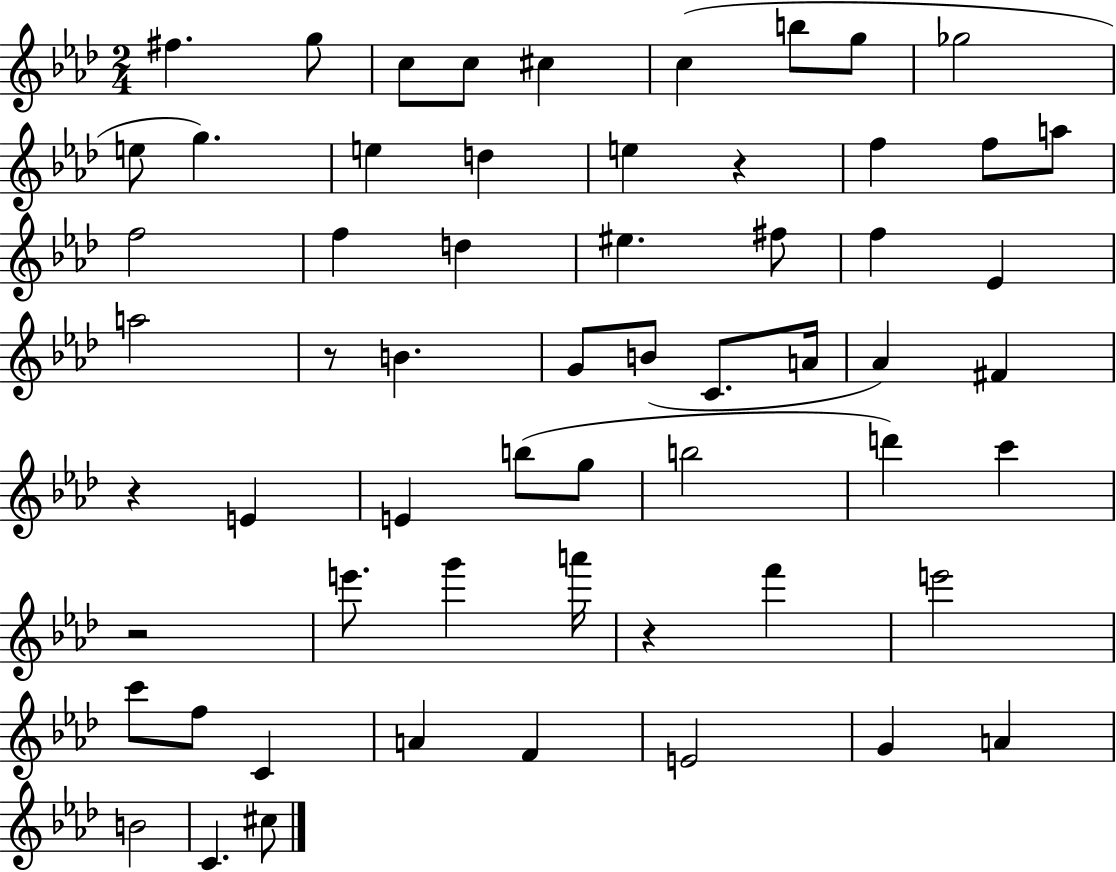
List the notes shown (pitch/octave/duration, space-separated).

F#5/q. G5/e C5/e C5/e C#5/q C5/q B5/e G5/e Gb5/h E5/e G5/q. E5/q D5/q E5/q R/q F5/q F5/e A5/e F5/h F5/q D5/q E#5/q. F#5/e F5/q Eb4/q A5/h R/e B4/q. G4/e B4/e C4/e. A4/s Ab4/q F#4/q R/q E4/q E4/q B5/e G5/e B5/h D6/q C6/q R/h E6/e. G6/q A6/s R/q F6/q E6/h C6/e F5/e C4/q A4/q F4/q E4/h G4/q A4/q B4/h C4/q. C#5/e